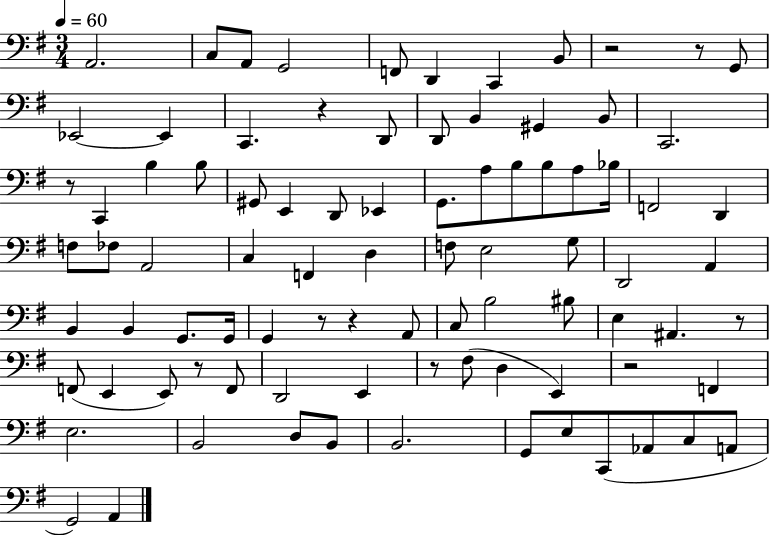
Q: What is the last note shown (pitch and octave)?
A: A2